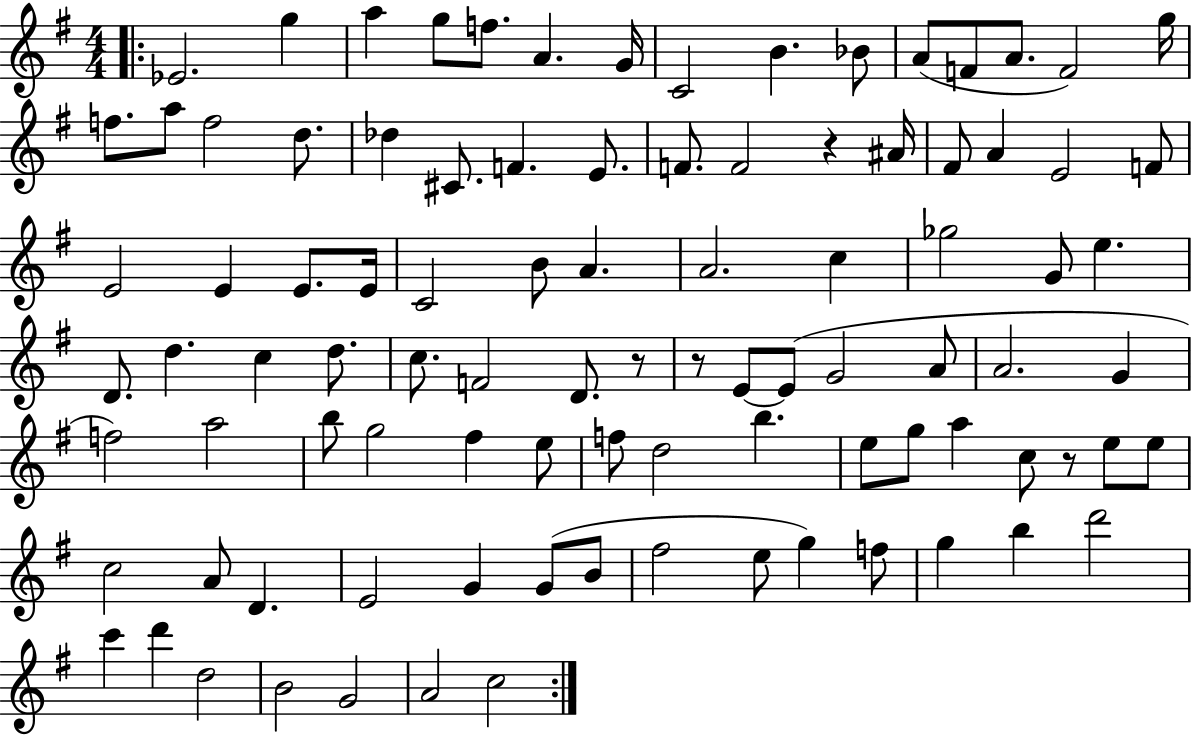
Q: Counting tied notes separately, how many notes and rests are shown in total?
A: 95